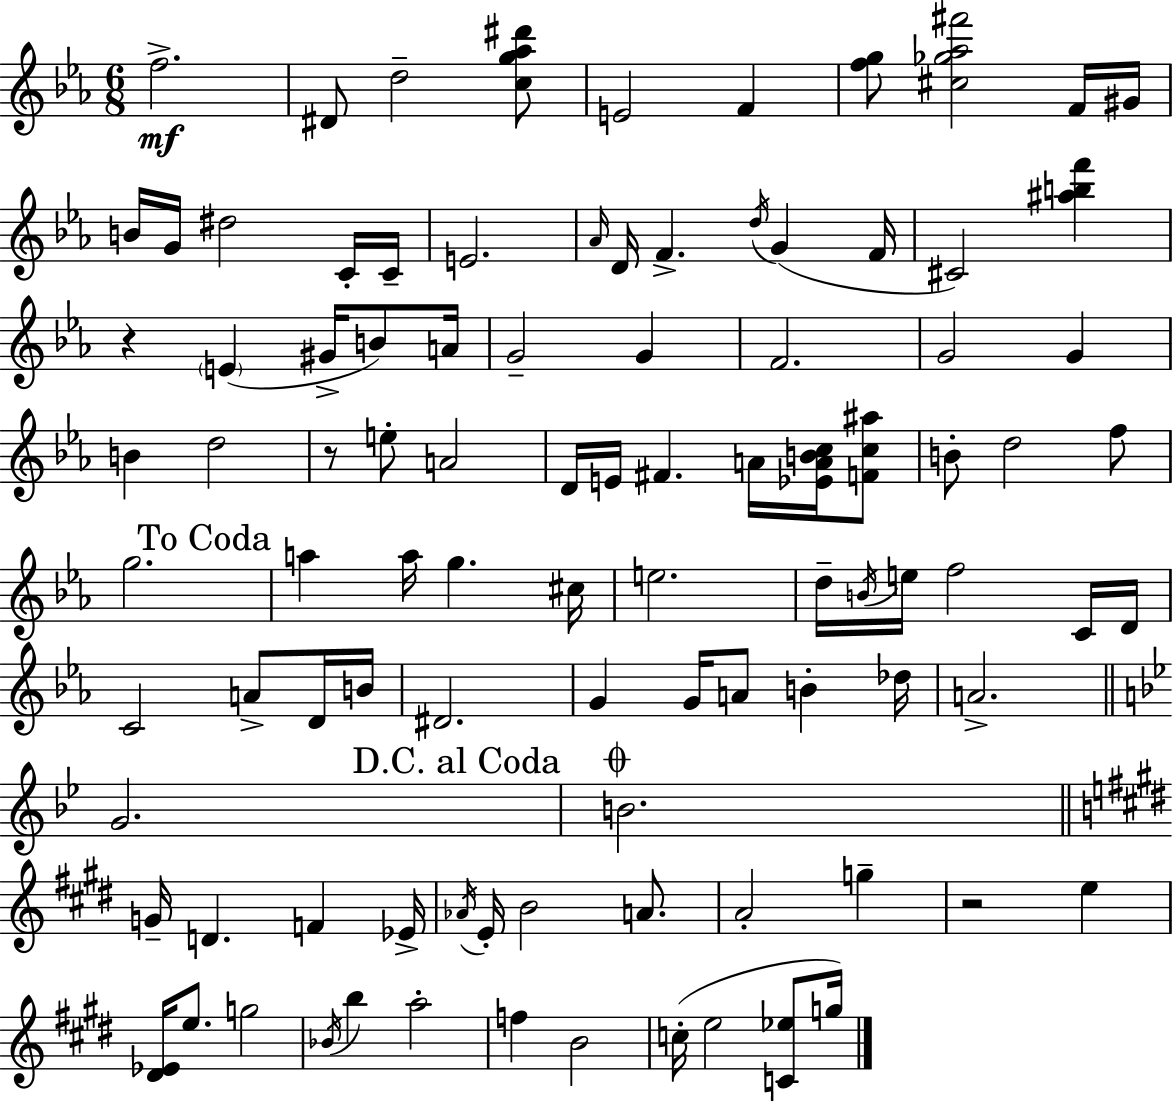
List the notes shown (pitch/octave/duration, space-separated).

F5/h. D#4/e D5/h [C5,G5,Ab5,D#6]/e E4/h F4/q [F5,G5]/e [C#5,Gb5,Ab5,F#6]/h F4/s G#4/s B4/s G4/s D#5/h C4/s C4/s E4/h. {Ab4/s} D4/s F4/q. {D5/s} G4/q F4/s C#4/h [A#5,B5,F6]/q R/q E4/q G#4/s B4/e A4/s G4/h G4/q F4/h. G4/h G4/q B4/q D5/h R/e E5/e A4/h D4/s E4/s F#4/q. A4/s [Eb4,A4,B4,C5]/s [F4,C5,A#5]/e B4/e D5/h F5/e G5/h. A5/q A5/s G5/q. C#5/s E5/h. D5/s {B4/s} E5/s F5/h C4/s D4/s C4/h A4/e D4/s B4/s D#4/h. G4/q G4/s A4/e B4/q Db5/s A4/h. G4/h. B4/h. G4/s D4/q. F4/q Eb4/s {Ab4/s} E4/s B4/h A4/e. A4/h G5/q R/h E5/q [D#4,Eb4]/s E5/e. G5/h {Bb4/s} B5/q A5/h F5/q B4/h C5/s E5/h [C4,Eb5]/e G5/s